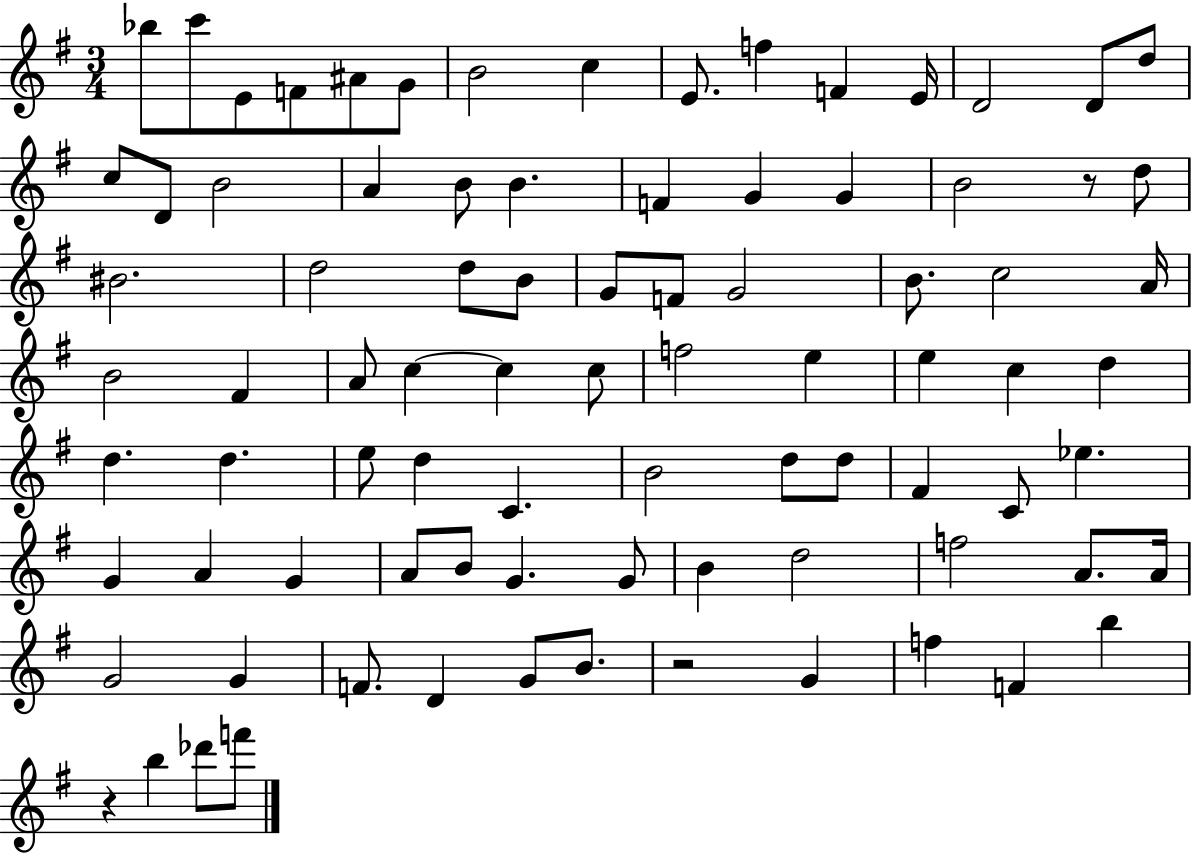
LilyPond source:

{
  \clef treble
  \numericTimeSignature
  \time 3/4
  \key g \major
  bes''8 c'''8 e'8 f'8 ais'8 g'8 | b'2 c''4 | e'8. f''4 f'4 e'16 | d'2 d'8 d''8 | \break c''8 d'8 b'2 | a'4 b'8 b'4. | f'4 g'4 g'4 | b'2 r8 d''8 | \break bis'2. | d''2 d''8 b'8 | g'8 f'8 g'2 | b'8. c''2 a'16 | \break b'2 fis'4 | a'8 c''4~ c''4 c''8 | f''2 e''4 | e''4 c''4 d''4 | \break d''4. d''4. | e''8 d''4 c'4. | b'2 d''8 d''8 | fis'4 c'8 ees''4. | \break g'4 a'4 g'4 | a'8 b'8 g'4. g'8 | b'4 d''2 | f''2 a'8. a'16 | \break g'2 g'4 | f'8. d'4 g'8 b'8. | r2 g'4 | f''4 f'4 b''4 | \break r4 b''4 des'''8 f'''8 | \bar "|."
}